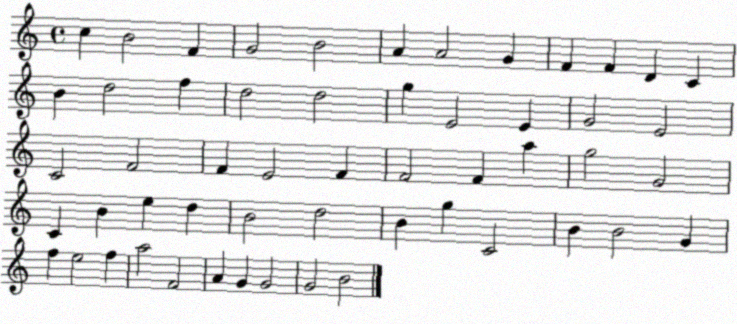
X:1
T:
M:C
L:1/8
K:C
c2 B4 F2 | G4 B4 | A2 A4 G2 | F2 F2 D2 C2 |
B2 d4 f2 | d4 d4 | g2 E4 E2 | G4 E4 |
C4 F4 | F2 E4 F2 | F4 F2 a2 | g4 G4 |
C2 B2 e2 d2 | B4 d4 | B2 g2 C4 | B2 B4 G2 |
f2 e4 f2 | a4 F4 | A2 G2 G4 | G4 B4 |]